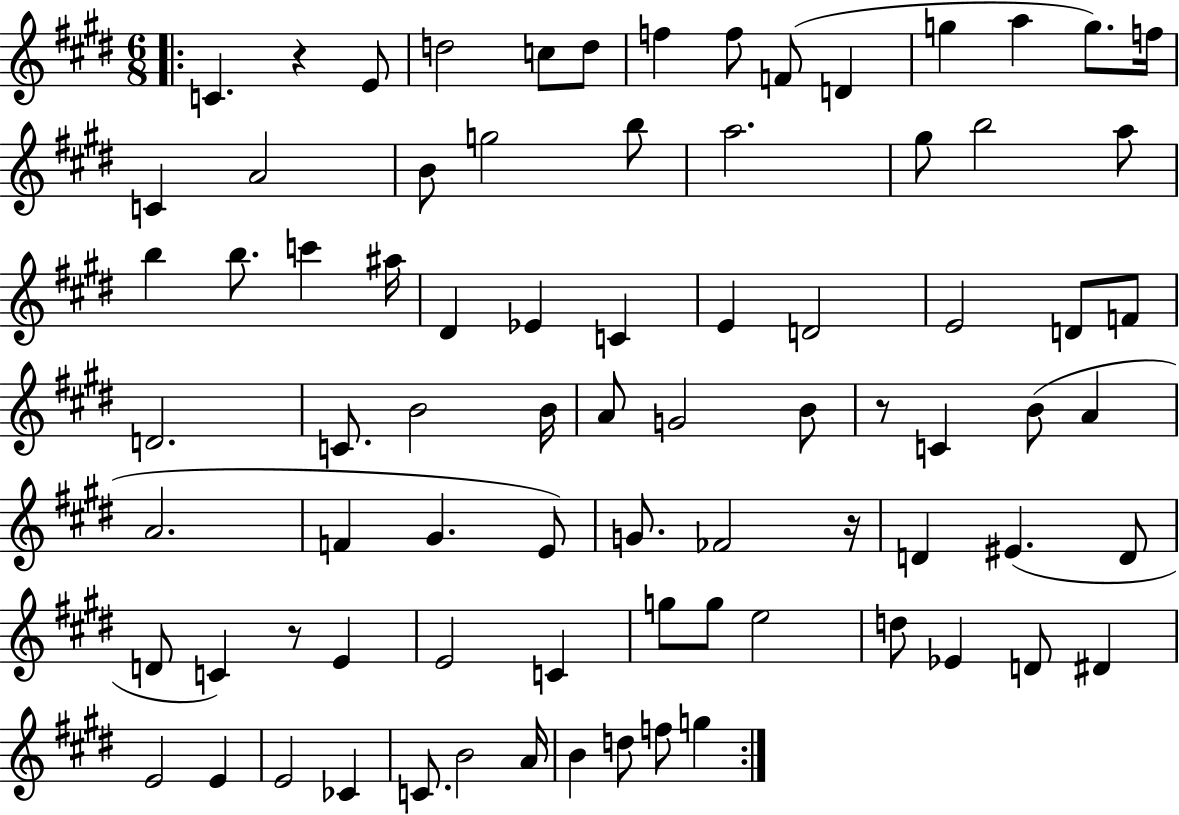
{
  \clef treble
  \numericTimeSignature
  \time 6/8
  \key e \major
  \repeat volta 2 { \bar ".|:" c'4. r4 e'8 | d''2 c''8 d''8 | f''4 f''8 f'8( d'4 | g''4 a''4 g''8.) f''16 | \break c'4 a'2 | b'8 g''2 b''8 | a''2. | gis''8 b''2 a''8 | \break b''4 b''8. c'''4 ais''16 | dis'4 ees'4 c'4 | e'4 d'2 | e'2 d'8 f'8 | \break d'2. | c'8. b'2 b'16 | a'8 g'2 b'8 | r8 c'4 b'8( a'4 | \break a'2. | f'4 gis'4. e'8) | g'8. fes'2 r16 | d'4 eis'4.( d'8 | \break d'8 c'4) r8 e'4 | e'2 c'4 | g''8 g''8 e''2 | d''8 ees'4 d'8 dis'4 | \break e'2 e'4 | e'2 ces'4 | c'8. b'2 a'16 | b'4 d''8 f''8 g''4 | \break }
}